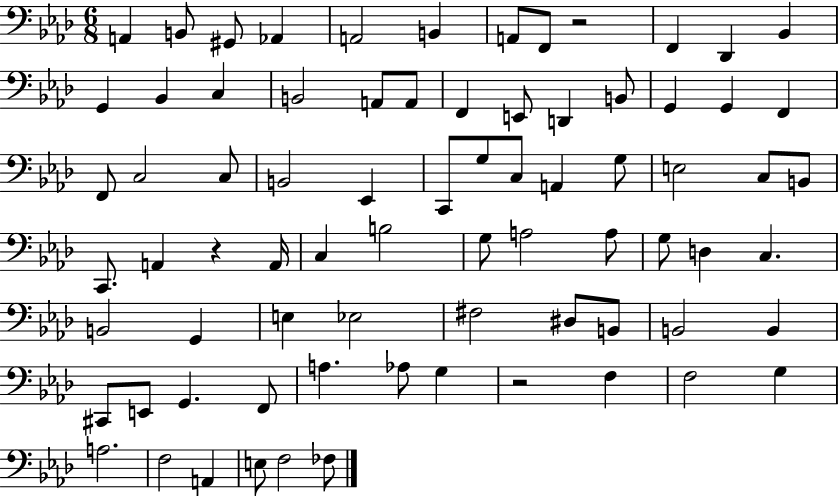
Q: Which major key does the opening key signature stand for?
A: Ab major